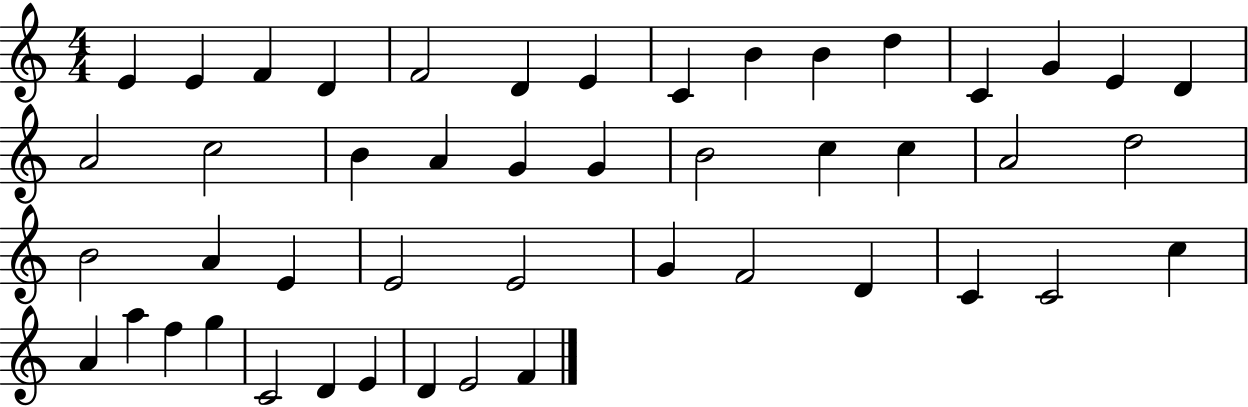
E4/q E4/q F4/q D4/q F4/h D4/q E4/q C4/q B4/q B4/q D5/q C4/q G4/q E4/q D4/q A4/h C5/h B4/q A4/q G4/q G4/q B4/h C5/q C5/q A4/h D5/h B4/h A4/q E4/q E4/h E4/h G4/q F4/h D4/q C4/q C4/h C5/q A4/q A5/q F5/q G5/q C4/h D4/q E4/q D4/q E4/h F4/q